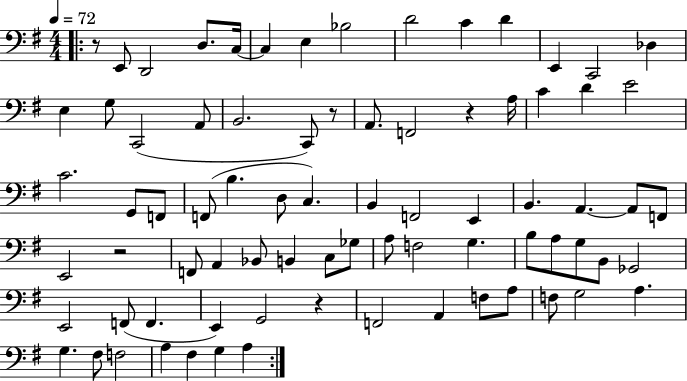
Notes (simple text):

R/e E2/e D2/h D3/e. C3/s C3/q E3/q Bb3/h D4/h C4/q D4/q E2/q C2/h Db3/q E3/q G3/e C2/h A2/e B2/h. C2/e R/e A2/e. F2/h R/q A3/s C4/q D4/q E4/h C4/h. G2/e F2/e F2/e B3/q. D3/e C3/q. B2/q F2/h E2/q B2/q. A2/q. A2/e F2/e E2/h R/h F2/e A2/q Bb2/e B2/q C3/e Gb3/e A3/e F3/h G3/q. B3/e A3/e G3/e B2/e Gb2/h E2/h F2/e F2/q. E2/q G2/h R/q F2/h A2/q F3/e A3/e F3/e G3/h A3/q. G3/q. F#3/e F3/h A3/q F#3/q G3/q A3/q